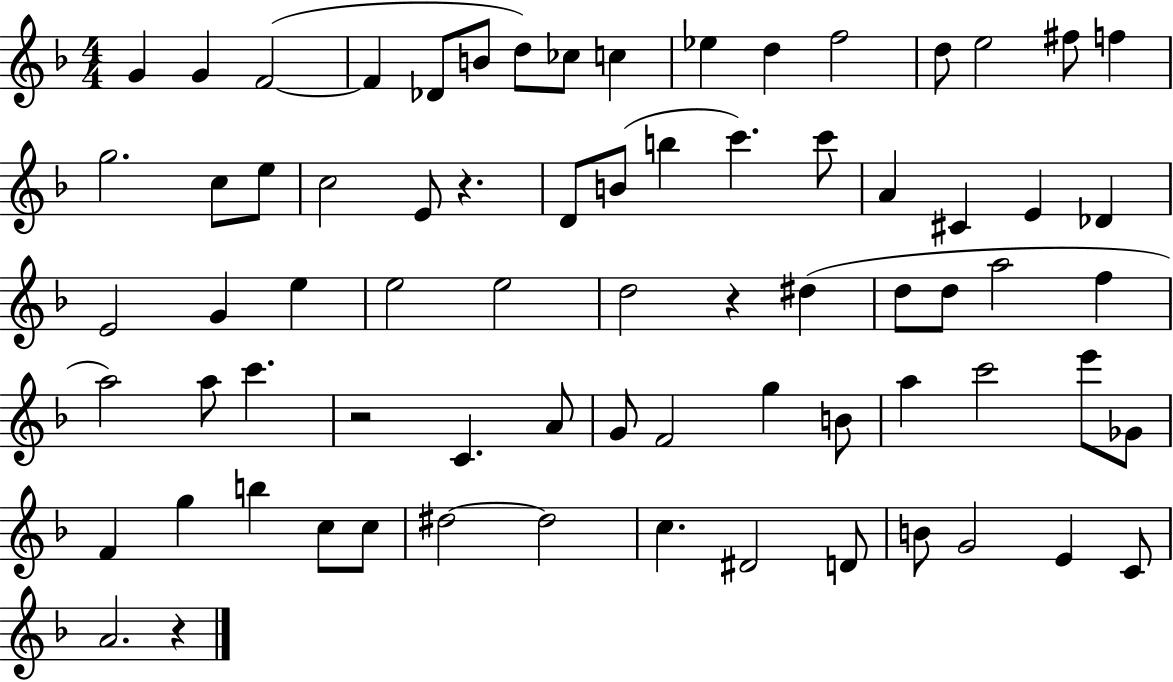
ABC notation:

X:1
T:
M:4/4
L:1/8
K:F
G2 G2 (F4- | F2 _D =B =d) _c =c2 | _e2 d2 f4 | d e4 ^f =f2 |
g6 c e | c4 E z3 | D (=B =b2 c'3) c' | A2 ^C2 E2 _D2 |
E4 G2 e2 | e4 e4 | d4 z2 (^d2 | d d a4 f2 |
a4) a c'3 | z4 C3 A | G F4 g2 =B | a2 c'4 e' _G |
F2 g2 =b2 c c | ^d4- ^d4 | c3 ^D4 =D | =B G4 E2 C |
A6 z2 |]